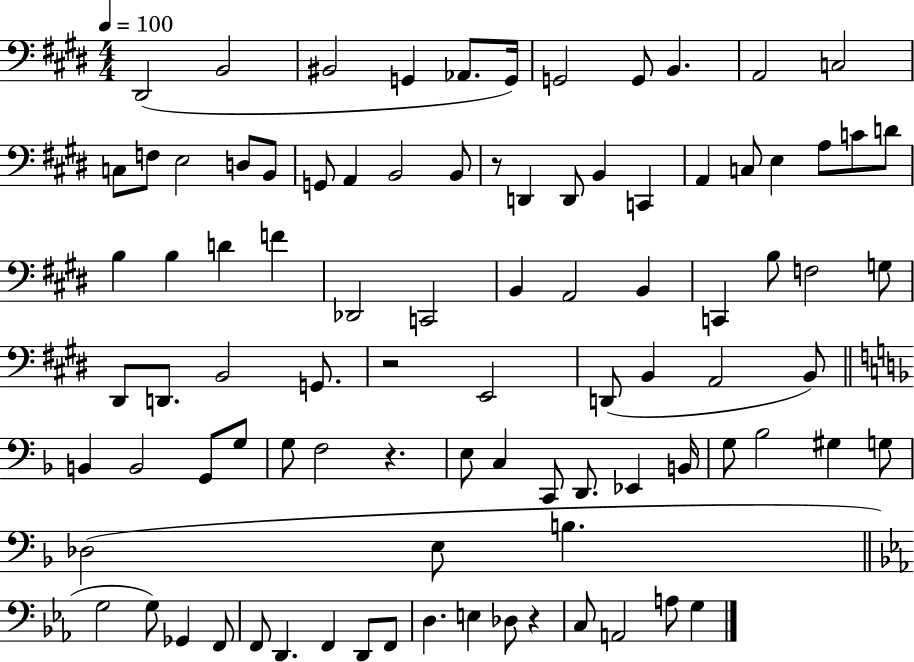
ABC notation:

X:1
T:
M:4/4
L:1/8
Q:1/4=100
K:E clef=bass
(D,,4 B,,4 | ^B,,4 =G,,2 _A,,3/2 =G,,/2) | =G,,4 =G,, B,,3 | A,,4 =C,4 |
=C, =F, E,4 =D, B,, | =G,, A,,2 B,,4 B,, | z =D,,2 =D,, B,,2 =C,,2 | A,,2 =C, E,2 A, =C =D |
B,2 B,2 =D2 =F2 | _D,,4 =C,,4 | B,,2 A,,4 B,,2 | =C,,2 B, =F,4 =G, |
D,, =D,,3/2 B,,4 =G,,3/2 | z4 E,,4 | (=D,, B,,2 A,,4 B,,) ||
K:F clef=bass
=B,,2 =B,,4 G,, G, | G, F,4 z3 | E, C,2 C,, D,,3/2 _E,,2 =B,,/2 | G, B,4 ^G,2 =G, |
(_D,4 E, =B,3 ||
K:Cm clef=bass
G,4 G,) _G,,2 F,, | F,, D,,3 F,,2 D,, F,, | D,3 =E,2 _D, z2 | C, =A,,4 =A, G,2 |]